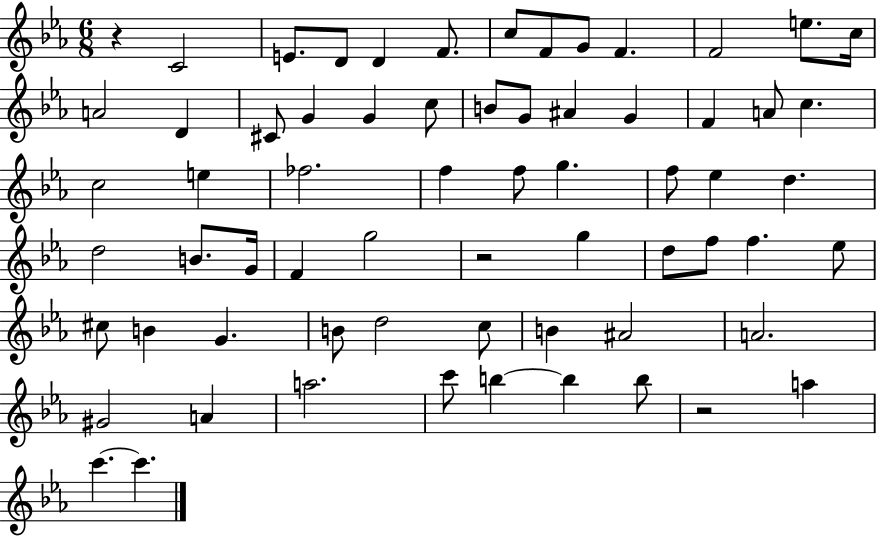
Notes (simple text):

R/q C4/h E4/e. D4/e D4/q F4/e. C5/e F4/e G4/e F4/q. F4/h E5/e. C5/s A4/h D4/q C#4/e G4/q G4/q C5/e B4/e G4/e A#4/q G4/q F4/q A4/e C5/q. C5/h E5/q Fb5/h. F5/q F5/e G5/q. F5/e Eb5/q D5/q. D5/h B4/e. G4/s F4/q G5/h R/h G5/q D5/e F5/e F5/q. Eb5/e C#5/e B4/q G4/q. B4/e D5/h C5/e B4/q A#4/h A4/h. G#4/h A4/q A5/h. C6/e B5/q B5/q B5/e R/h A5/q C6/q. C6/q.